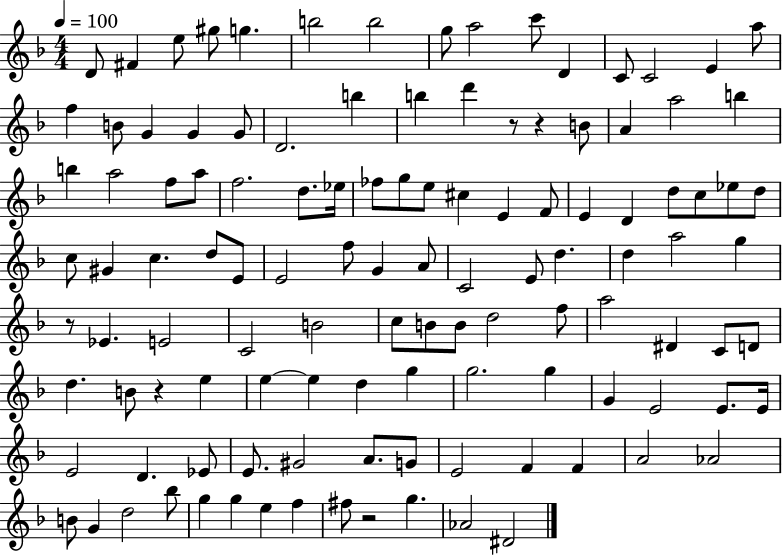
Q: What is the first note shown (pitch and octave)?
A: D4